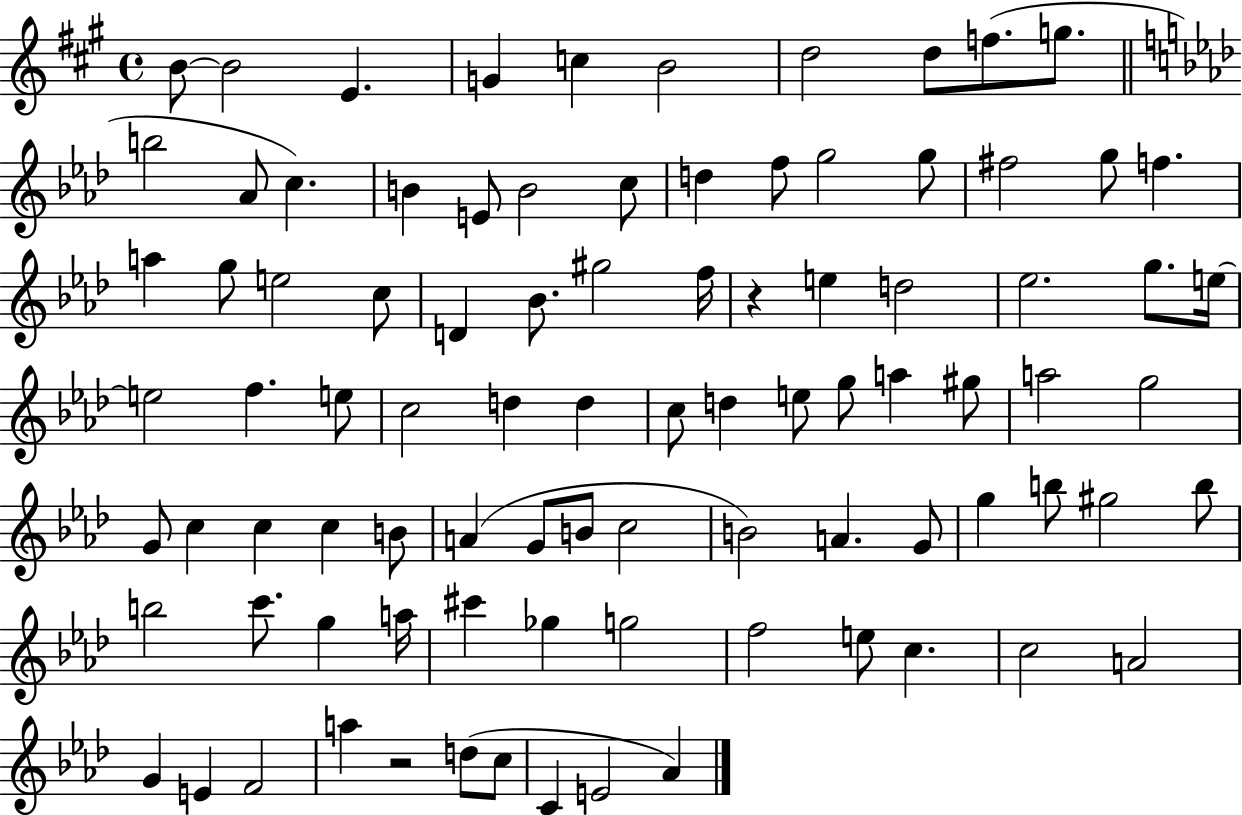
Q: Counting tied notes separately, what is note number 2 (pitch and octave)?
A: B4